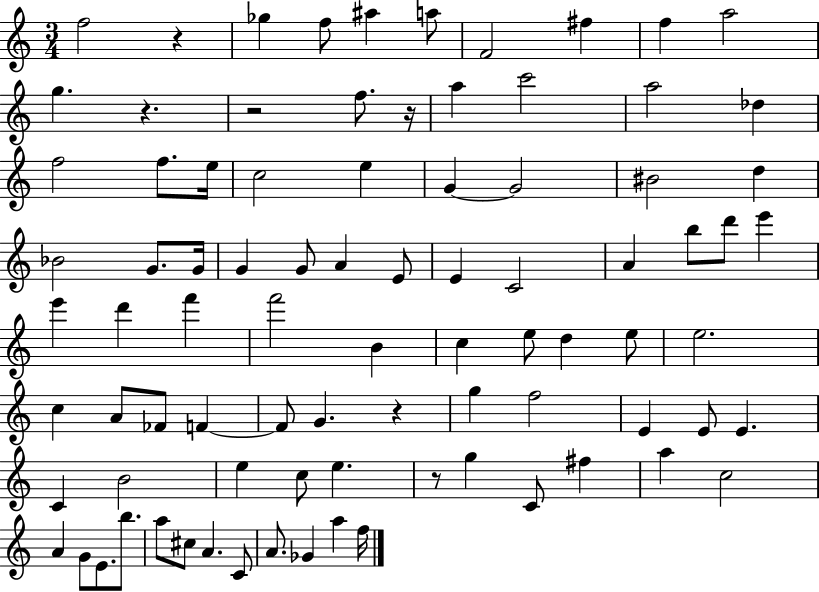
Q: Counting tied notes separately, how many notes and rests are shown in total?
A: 86